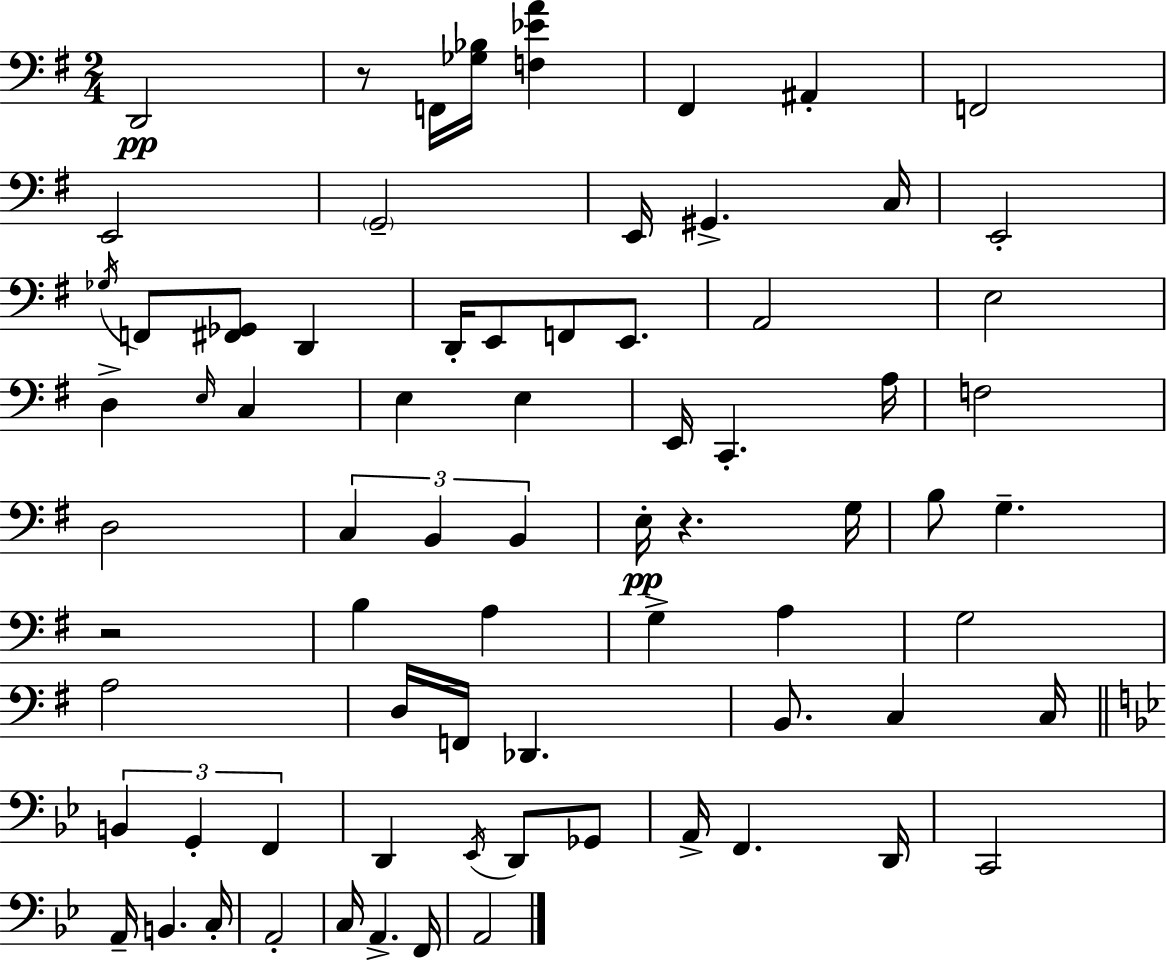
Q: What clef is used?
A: bass